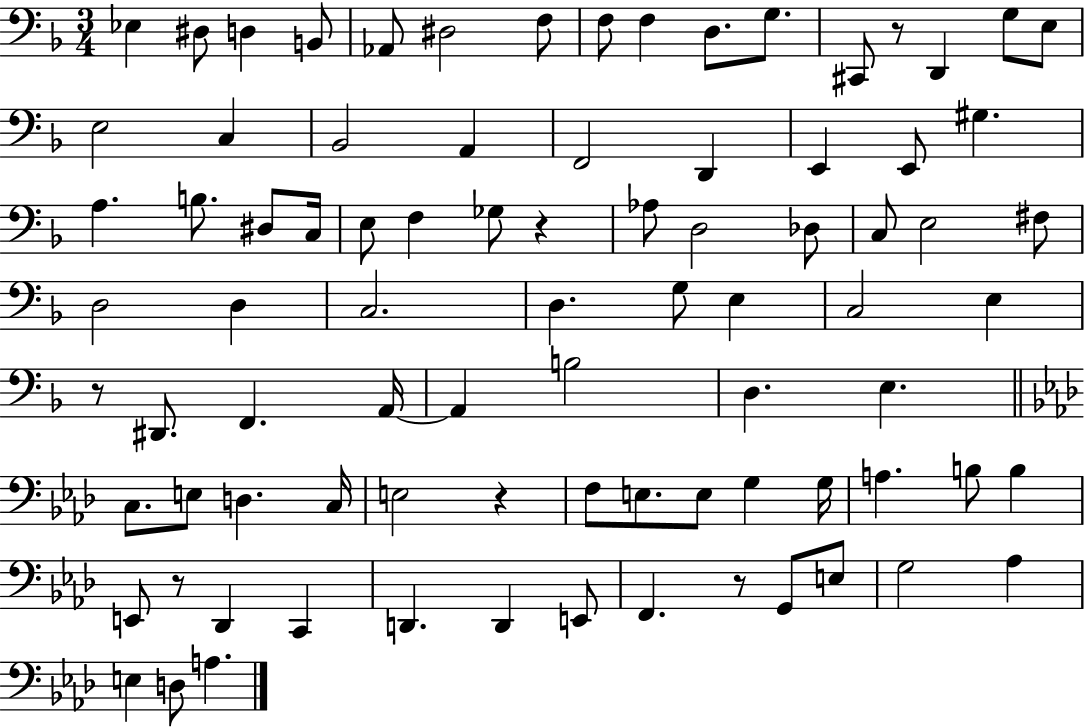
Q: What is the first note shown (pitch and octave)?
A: Eb3